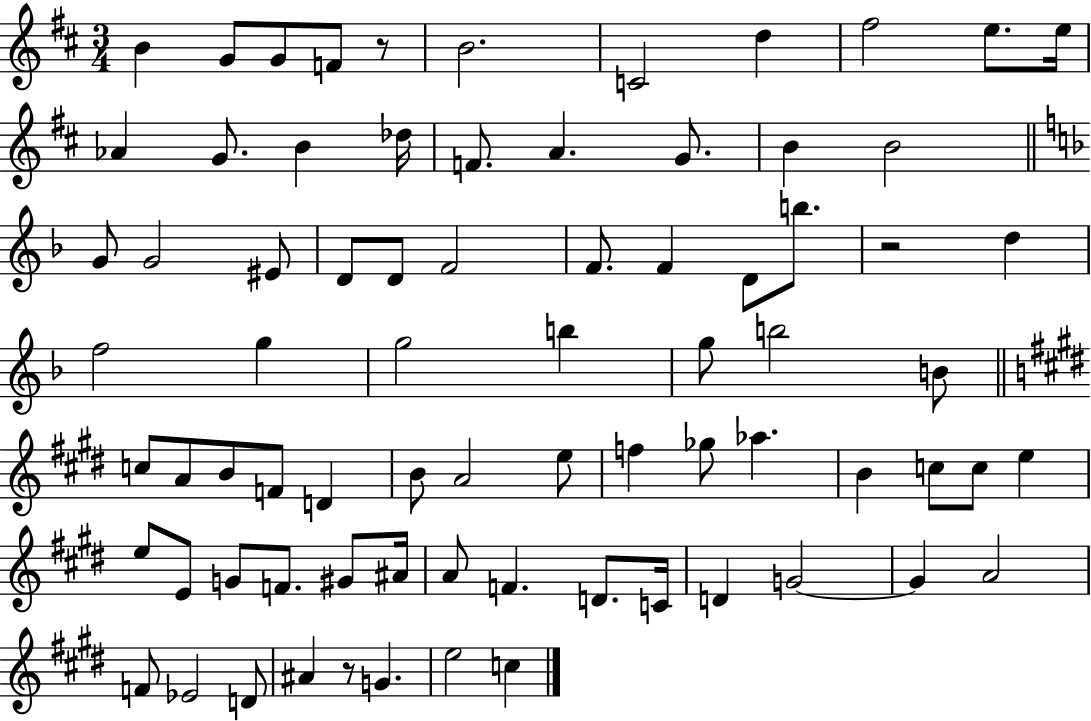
X:1
T:
M:3/4
L:1/8
K:D
B2 G G =F z | B6 | =C4 d2 | f4 e3/2 e/2 |
_A2 G3/2 B2 _d/2 | =F3/2 A3 G3/2 | B2 B4 ||
K:F
G G4 ^E | D D F4 | F3/2 F2 D =b3/2 | z4 d2 |
f4 g2 | g4 =b2 | g =b4 =B ||
K:E
=c A B =F =D2 | B A4 e | =f2 _g _a3 | B2 =c =c e2 |
e E =G =F3/2 ^G ^A/2 | A =F3 =D3/2 =C/2 | =D2 =G4- | =G2 A4 |
=F _E4 =D | ^A2 z =G3 | e4 =c2 |]